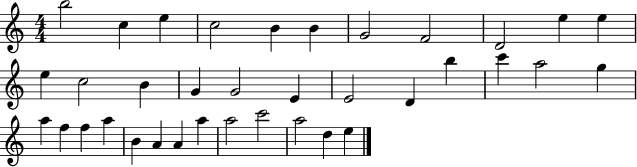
B5/h C5/q E5/q C5/h B4/q B4/q G4/h F4/h D4/h E5/q E5/q E5/q C5/h B4/q G4/q G4/h E4/q E4/h D4/q B5/q C6/q A5/h G5/q A5/q F5/q F5/q A5/q B4/q A4/q A4/q A5/q A5/h C6/h A5/h D5/q E5/q